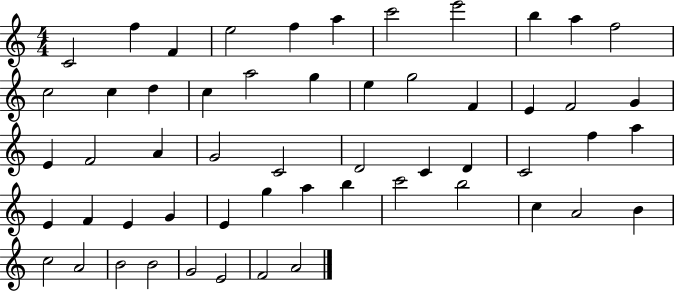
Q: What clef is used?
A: treble